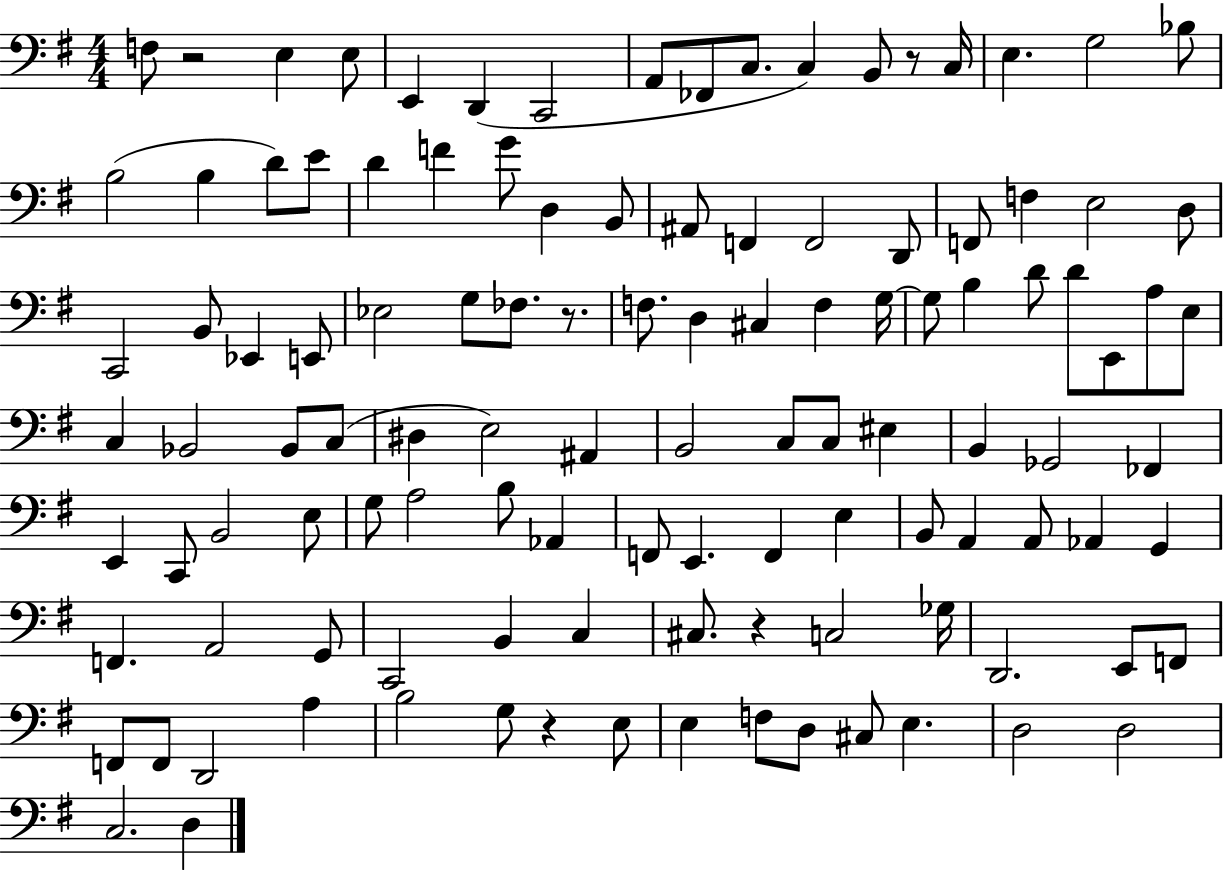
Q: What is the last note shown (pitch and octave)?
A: D3